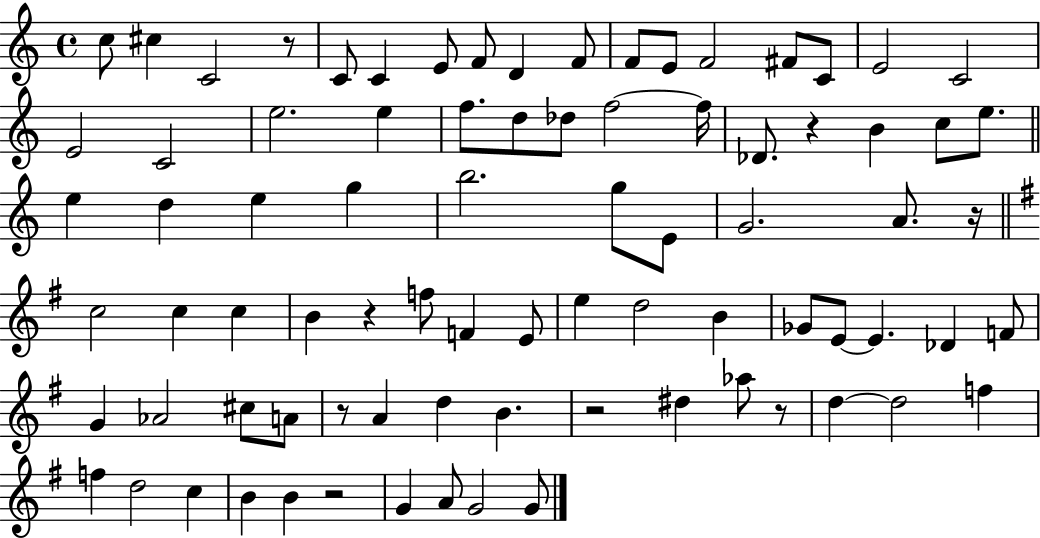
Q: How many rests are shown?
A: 8